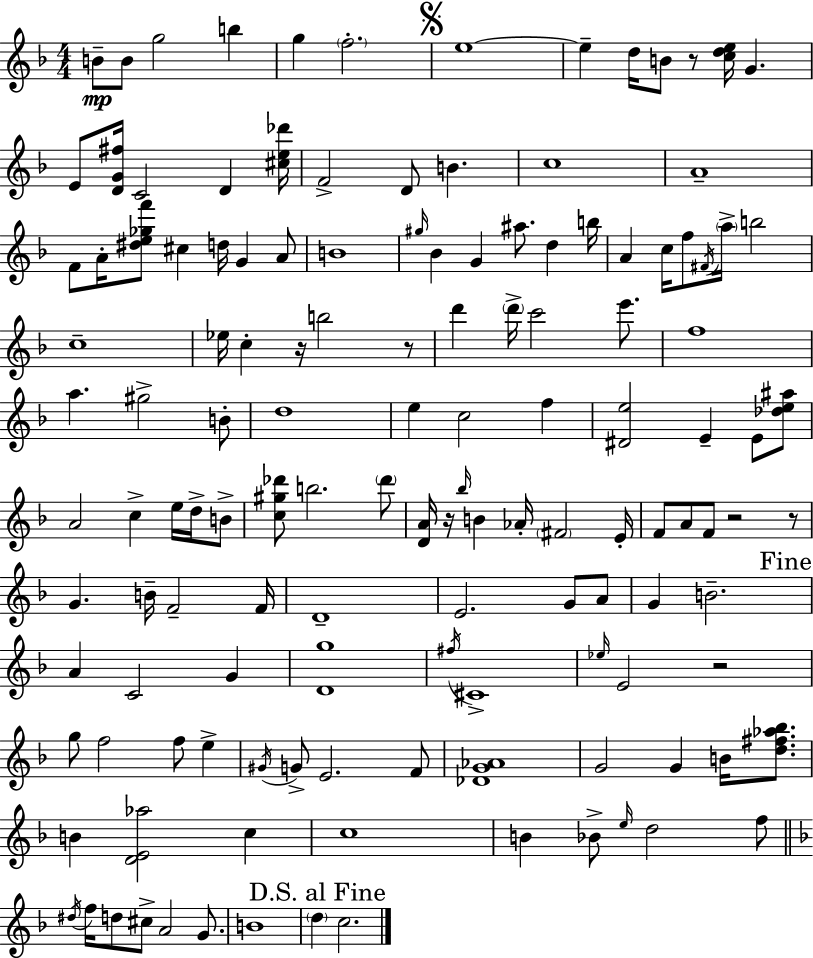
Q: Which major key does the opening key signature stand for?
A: F major